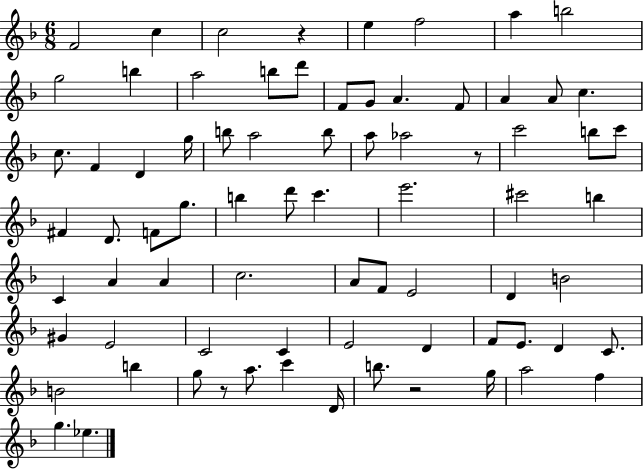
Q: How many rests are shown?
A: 4